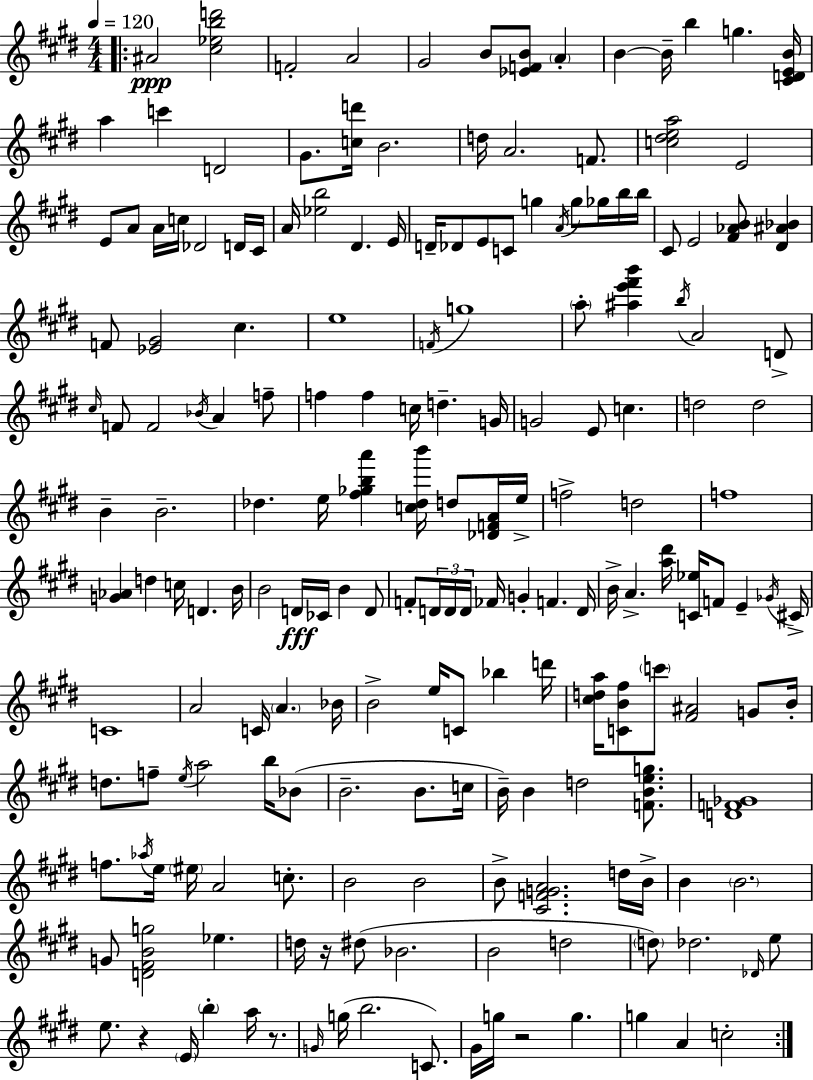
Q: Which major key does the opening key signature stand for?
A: E major